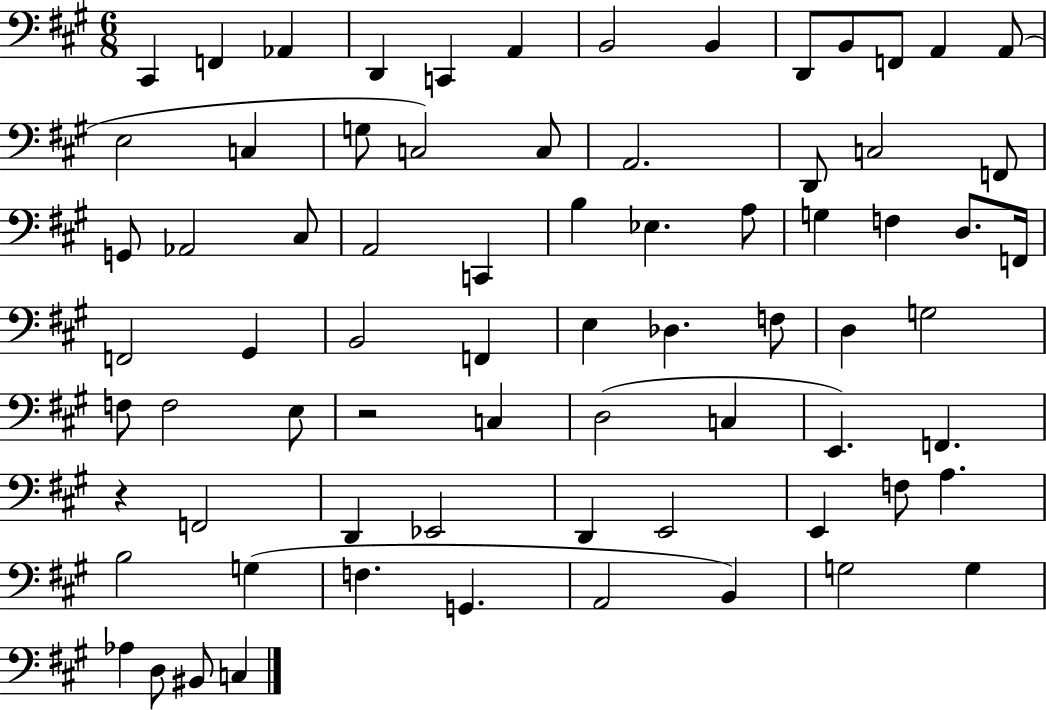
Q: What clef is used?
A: bass